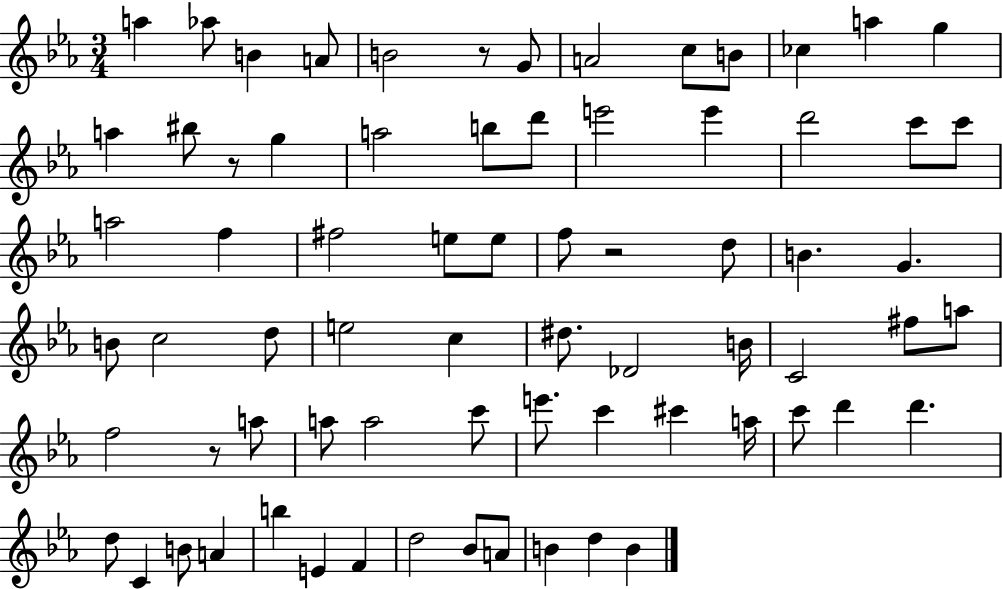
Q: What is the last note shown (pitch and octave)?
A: B4